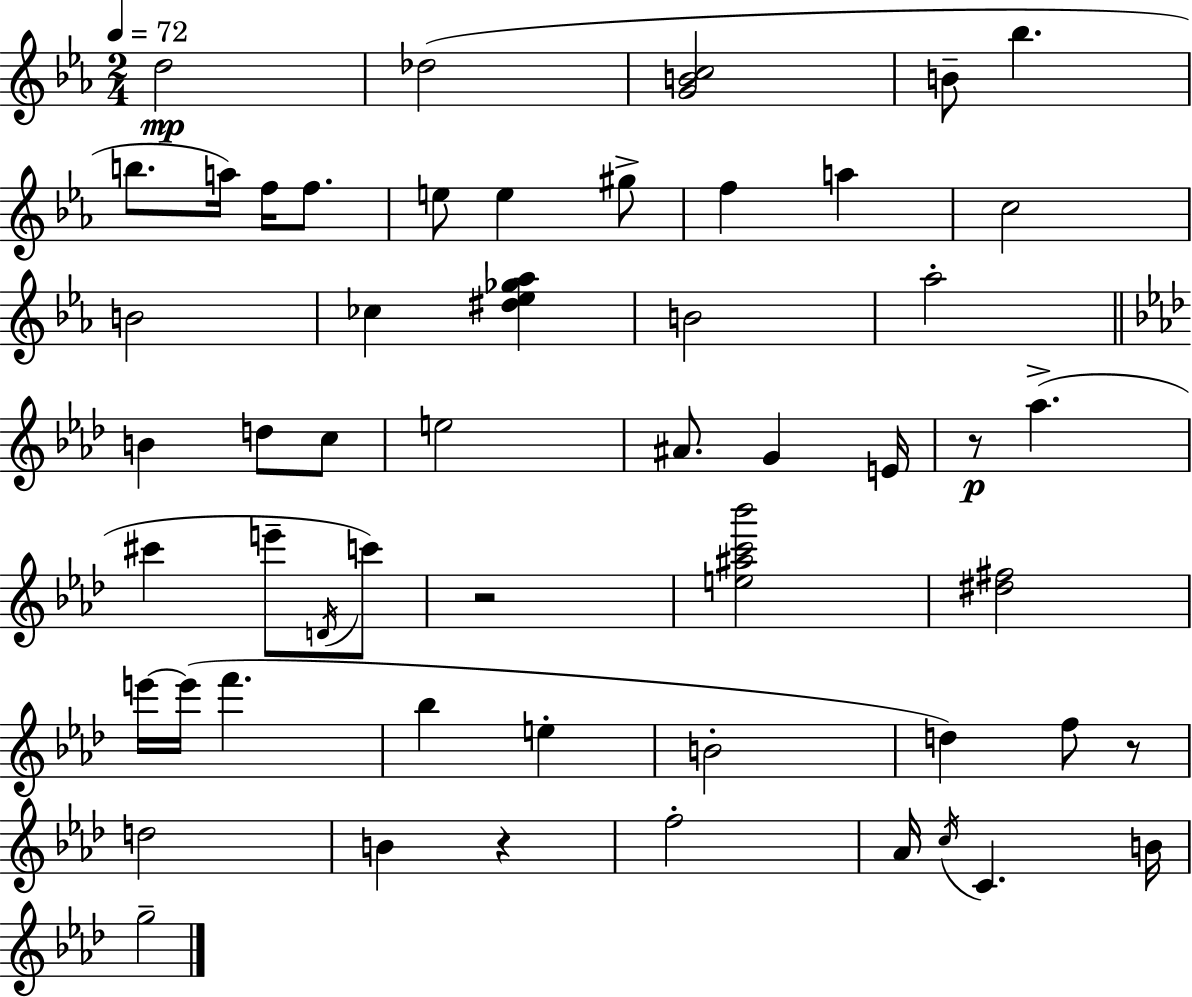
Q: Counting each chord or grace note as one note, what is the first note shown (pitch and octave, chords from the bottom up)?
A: D5